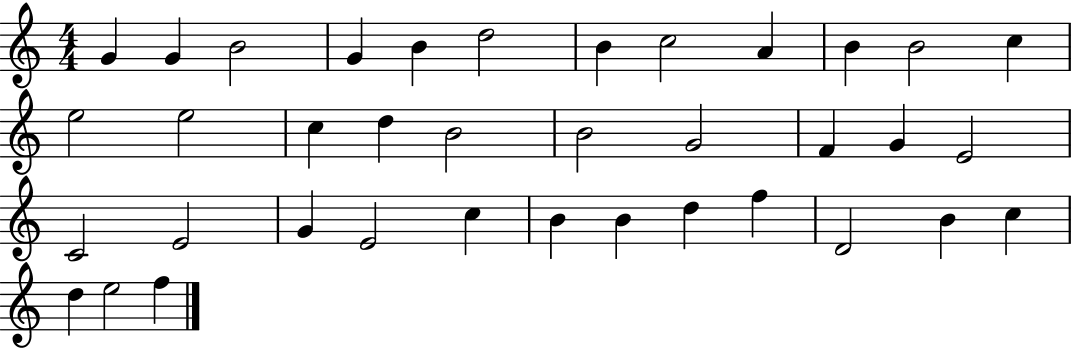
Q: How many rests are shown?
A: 0